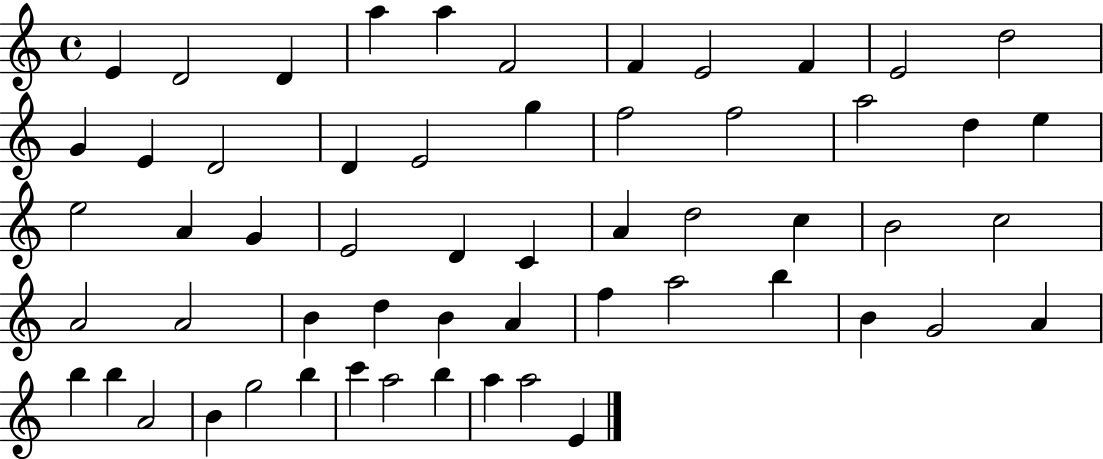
{
  \clef treble
  \time 4/4
  \defaultTimeSignature
  \key c \major
  e'4 d'2 d'4 | a''4 a''4 f'2 | f'4 e'2 f'4 | e'2 d''2 | \break g'4 e'4 d'2 | d'4 e'2 g''4 | f''2 f''2 | a''2 d''4 e''4 | \break e''2 a'4 g'4 | e'2 d'4 c'4 | a'4 d''2 c''4 | b'2 c''2 | \break a'2 a'2 | b'4 d''4 b'4 a'4 | f''4 a''2 b''4 | b'4 g'2 a'4 | \break b''4 b''4 a'2 | b'4 g''2 b''4 | c'''4 a''2 b''4 | a''4 a''2 e'4 | \break \bar "|."
}